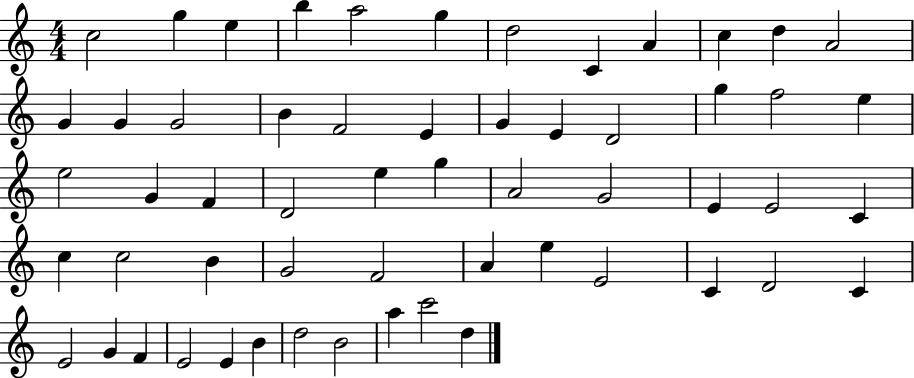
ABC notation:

X:1
T:
M:4/4
L:1/8
K:C
c4 g2 e2 | b2 a4 g2 | d4 C2 A2 | c2 d2 A4 |
G2 G2 G4 | B2 F4 E2 | G2 E2 D4 | g2 f4 e2 |
e4 G2 F2 | D4 e2 g2 | A4 G4 | E2 E4 C2 |
c2 c4 B2 | G4 F4 | A2 e2 E4 | C2 D4 C2 |
E4 G2 F2 | E4 E2 B2 | d4 B4 | a2 c'4 d2 |]